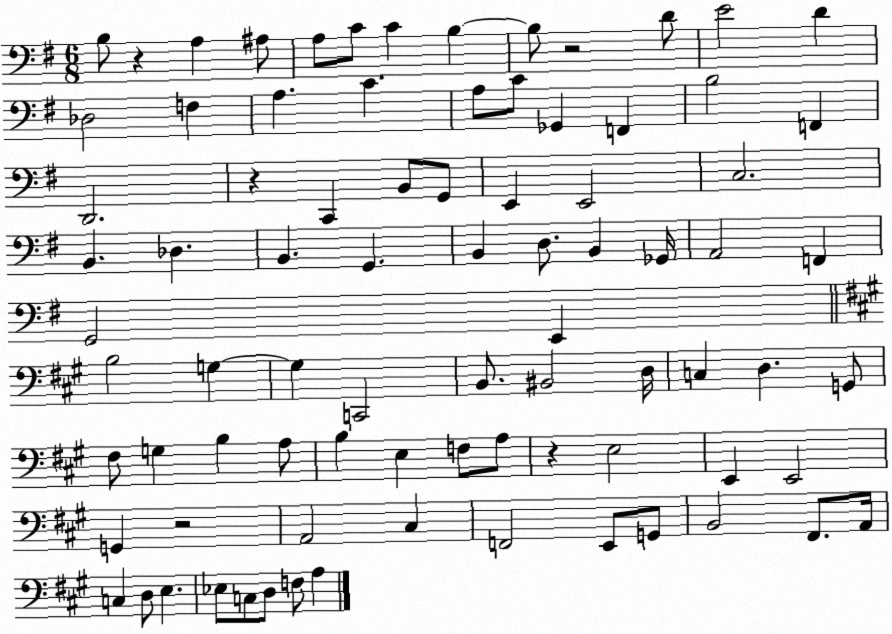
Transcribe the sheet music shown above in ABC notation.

X:1
T:
M:6/8
L:1/8
K:G clef=bass
B, z2 A,2 ^A, | A, C C2 B,2- | B, z4 D | E4 D2 |
_D,4 =F,2 | A,3 C3 | A, C _G,,2 =F,,2 | B,4 =F,,2 |
D,,6 | z2 C,,2 B,, G,, | E,,2 E,,4 | C,6 |
B,,3 _D,3 | B,,3 G,,3 | B,,2 D,3/2 B,,2 _G,,/2 | A,,4 =F,,2 |
G,,4 E,,2 ||
K:A clef=bass
B,4 =G,2- | =G,2 =C,,4 | B,,3/2 ^B,,4 D,/2 | =C,2 D,3 =G,, |
F, =G,2 B,2 A, | B,2 E,2 =F, A, | z2 E,4 | E,,2 E,,4 |
=G,,2 z4 | A,,4 C,2 | =F,,4 E,, =G,, | B,,4 F,,3/2 A,,/2 |
=C,2 D, E,3 | _E, =C, D, =F, A,2 |]